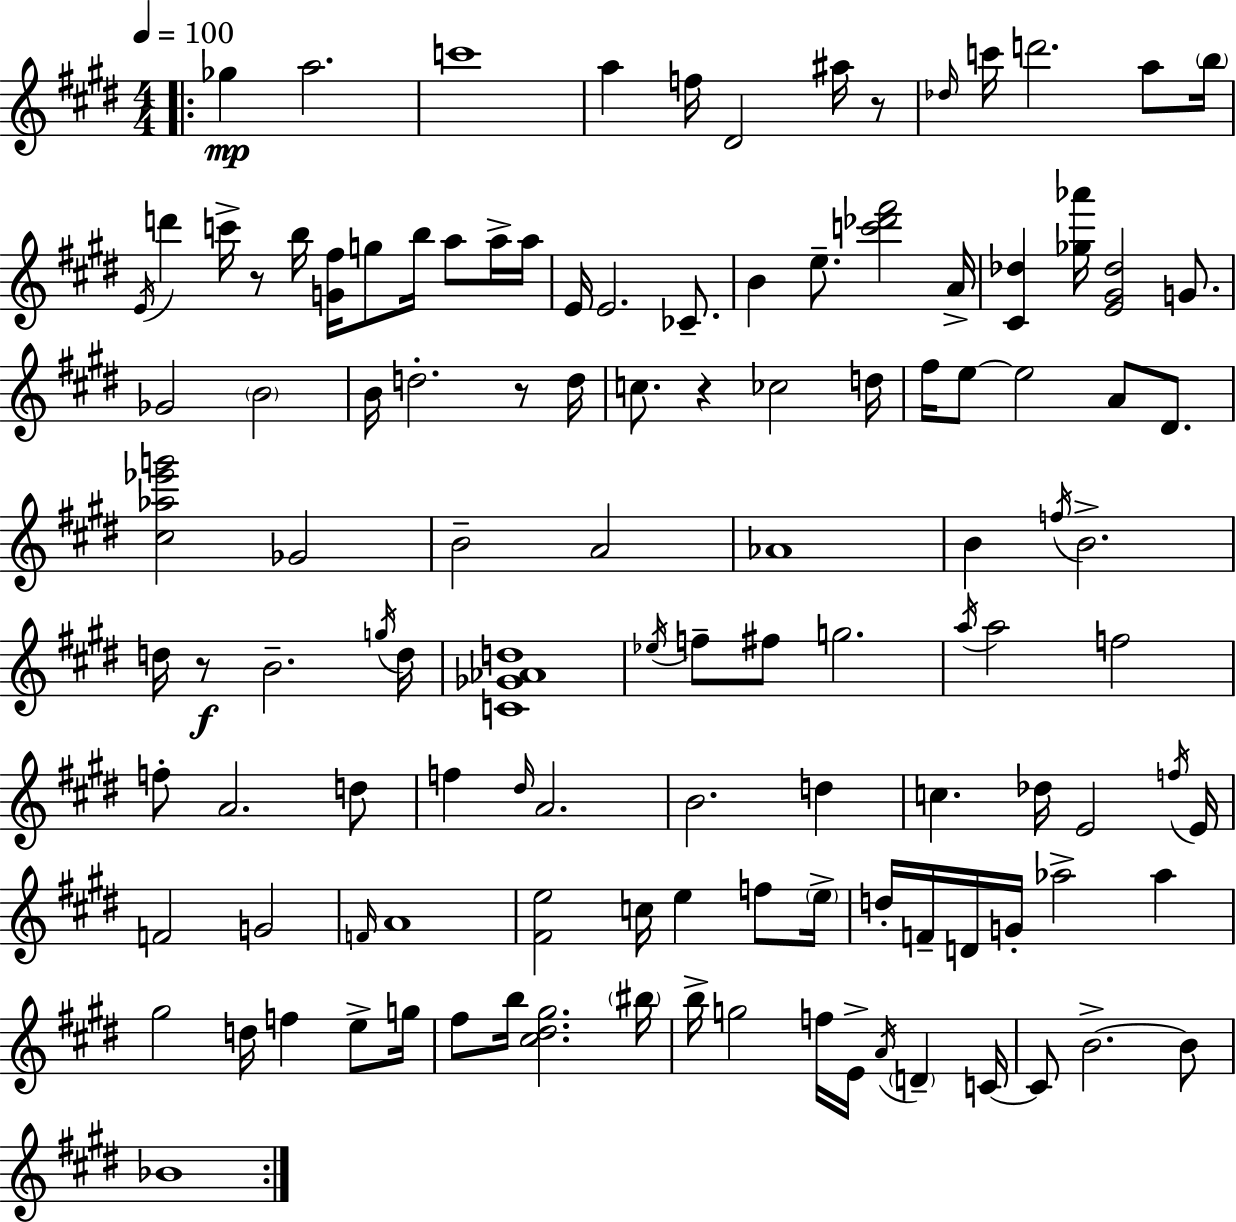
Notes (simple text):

Gb5/q A5/h. C6/w A5/q F5/s D#4/h A#5/s R/e {Db5/s} C6/s D6/h. A5/e B5/s {E4/s} D6/q C6/s R/e B5/s [G4,F#5]/s G5/e B5/s A5/e A5/s A5/s E4/s E4/h. Cb4/e. B4/q E5/e. [C6,Db6,F#6]/h A4/s [C#4,Db5]/q [Gb5,Ab6]/s [E4,G#4,Db5]/h G4/e. Gb4/h B4/h B4/s D5/h. R/e D5/s C5/e. R/q Cb5/h D5/s F#5/s E5/e E5/h A4/e D#4/e. [C#5,Ab5,Eb6,G6]/h Gb4/h B4/h A4/h Ab4/w B4/q {F5/s} B4/h. D5/s R/e B4/h. {G5/s} D5/s [C4,Gb4,Ab4,D5]/w {Eb5/s} F5/e F#5/e G5/h. {A5/s} A5/h F5/h F5/e A4/h. D5/e F5/q {D#5/s} A4/h. B4/h. D5/q C5/q. Db5/s E4/h {F5/s} E4/s F4/h G4/h {F4/s} A4/w [F#4,E5]/h C5/s E5/q F5/e E5/s D5/s F4/s D4/s G4/s Ab5/h Ab5/q G#5/h D5/s F5/q E5/e G5/s F#5/e B5/s [C#5,D#5,G#5]/h. B#5/s B5/s G5/h F5/s E4/s {A4/s} D4/q C4/s C4/e B4/h. B4/e Bb4/w